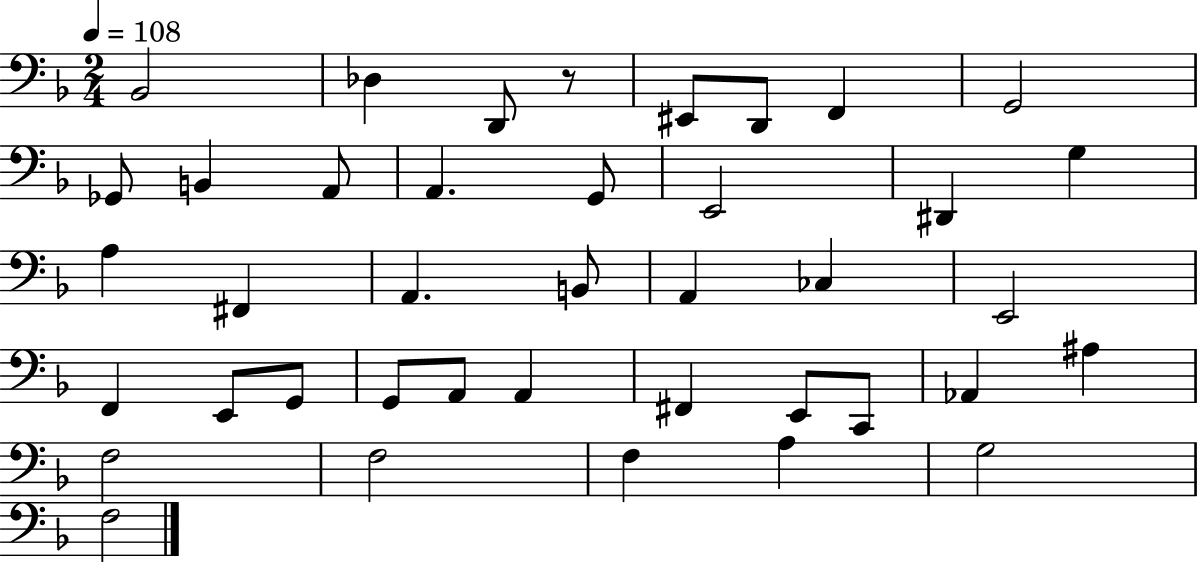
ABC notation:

X:1
T:
M:2/4
L:1/8
Q:1/4=108
K:F clef=bass
B,,4 | _D,2 =D,, z | ^E,, D,, F,,2 | G,,4 |
_G,, =B,,2 A,, | A,,3 G,, | E,,4 | ^D,,2 G,2 |
A,2 ^F,,2 | A,,3 =B,, | A,,2 _C,2 | E,,4 |
F,,2 E,, G,, | G,, A,, A,,2 | ^F,,2 E,, C,, | _A,,2 ^A,2 |
F,4 | F,4 | F,2 A,2 | G,4 |
F,4 |]